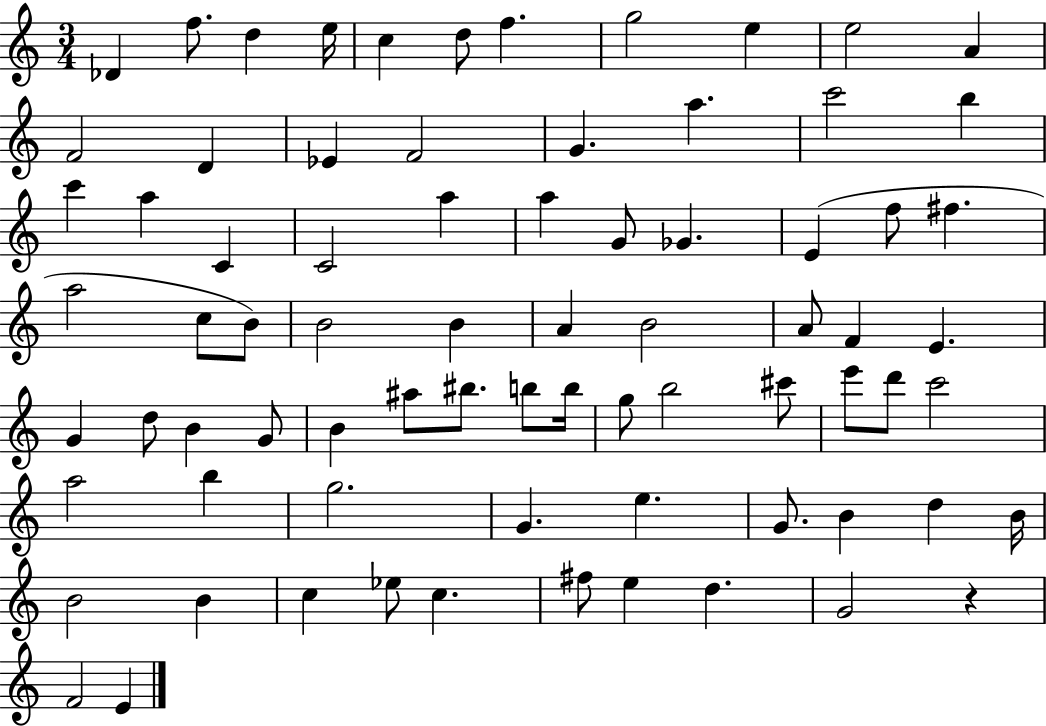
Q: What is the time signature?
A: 3/4